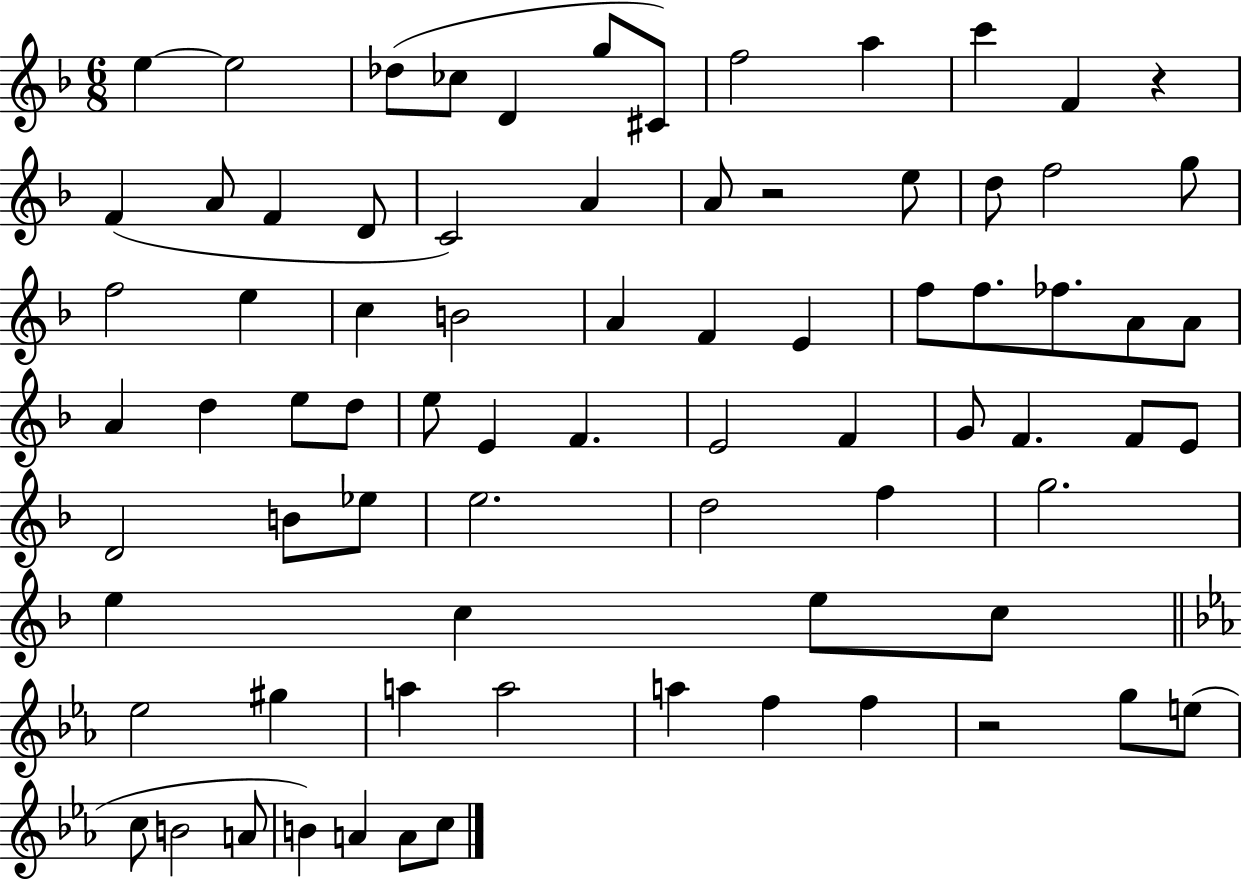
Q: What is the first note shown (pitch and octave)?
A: E5